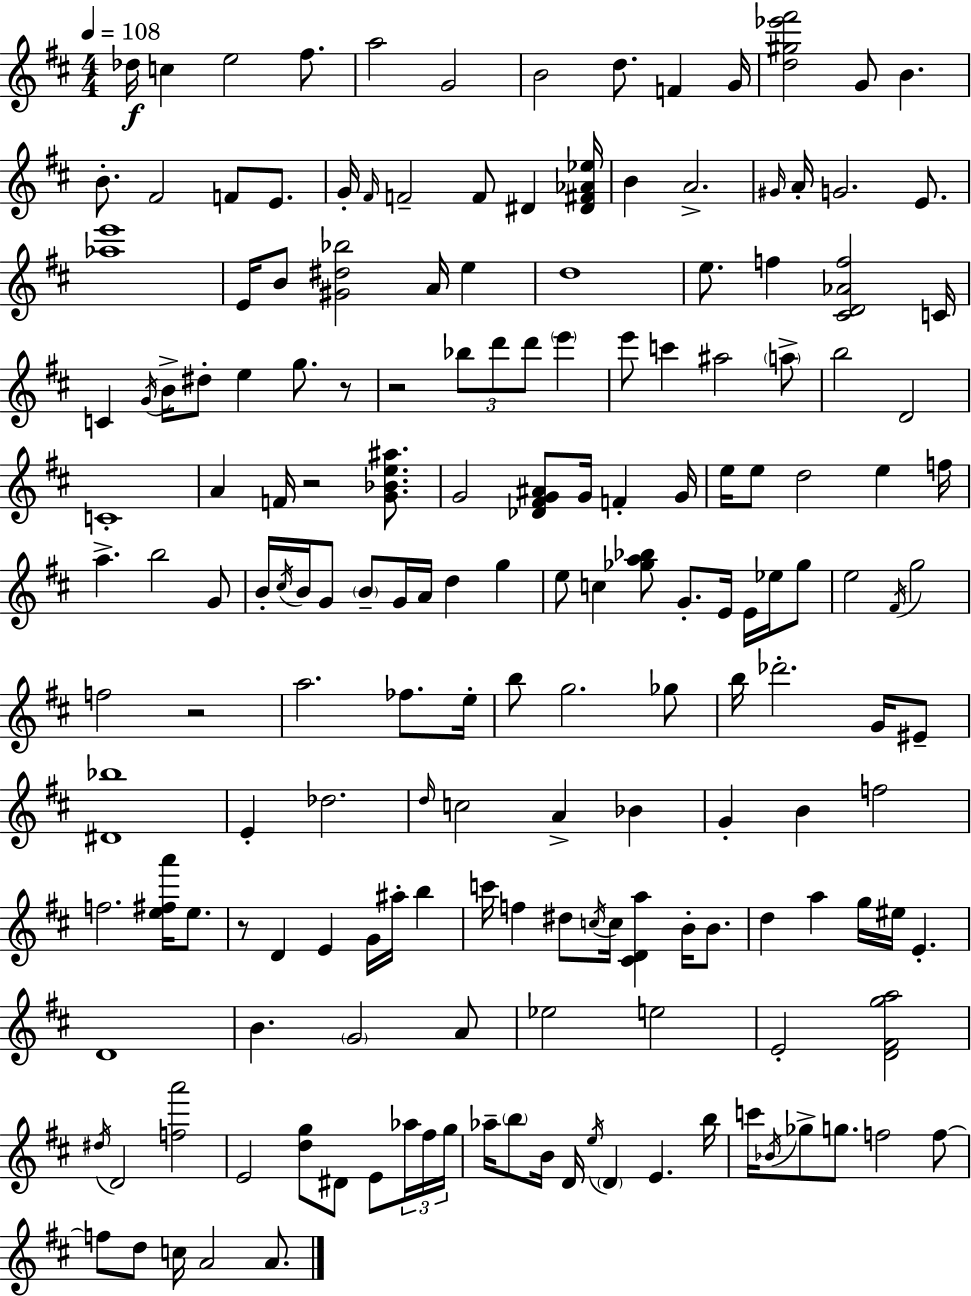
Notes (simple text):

Db5/s C5/q E5/h F#5/e. A5/h G4/h B4/h D5/e. F4/q G4/s [D5,G#5,Eb6,F#6]/h G4/e B4/q. B4/e. F#4/h F4/e E4/e. G4/s {F#4/s} F4/h F4/e D#4/q [D#4,F#4,Ab4,Eb5]/s B4/q A4/h. {G#4/s} A4/s G4/h. E4/e. [Ab5,E6]/w E4/s B4/e [G#4,D#5,Bb5]/h A4/s E5/q D5/w E5/e. F5/q [C#4,D4,Ab4,F5]/h C4/s C4/q {G4/s} B4/s D#5/e E5/q G5/e. R/e R/h 3(Bb5/e D6/e D6/e) E6/q E6/e C6/q A#5/h A5/e B5/h D4/h C4/w A4/q F4/s R/h [G4,Bb4,E5,A#5]/e. G4/h [Db4,F#4,G4,A#4]/e G4/s F4/q G4/s E5/s E5/e D5/h E5/q F5/s A5/q. B5/h G4/e B4/s {C#5/s} B4/s G4/e B4/e G4/s A4/s D5/q G5/q E5/e C5/q [Gb5,A5,Bb5]/e G4/e. E4/s E4/s Eb5/s Gb5/e E5/h {F#4/s} G5/h F5/h R/h A5/h. Fb5/e. E5/s B5/e G5/h. Gb5/e B5/s Db6/h. G4/s E#4/e [D#4,Bb5]/w E4/q Db5/h. {D5/s} C5/h A4/q Bb4/q G4/q B4/q F5/h F5/h. [E5,F#5,A6]/s E5/e. R/e D4/q E4/q G4/s A#5/s B5/q C6/s F5/q D#5/e {C5/s} C5/s [C#4,D4,A5]/q B4/s B4/e. D5/q A5/q G5/s E#5/s E4/q. D4/w B4/q. G4/h A4/e Eb5/h E5/h E4/h [D4,F#4,G5,A5]/h {D#5/s} D4/h [F5,A6]/h E4/h [D5,G5]/e D#4/e E4/e 3(Ab5/s F#5/s G5/s) Ab5/s B5/e B4/s D4/s {E5/s} D4/q E4/q. B5/s C6/s {Bb4/s} Gb5/e G5/e. F5/h F5/e F5/e D5/e C5/s A4/h A4/e.